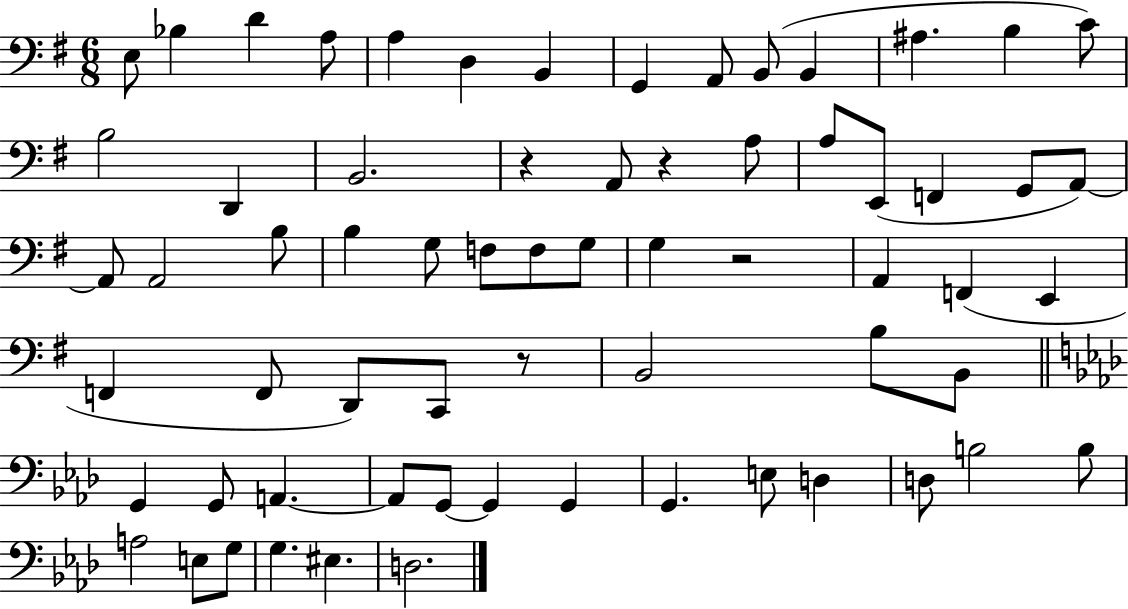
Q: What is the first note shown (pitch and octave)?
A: E3